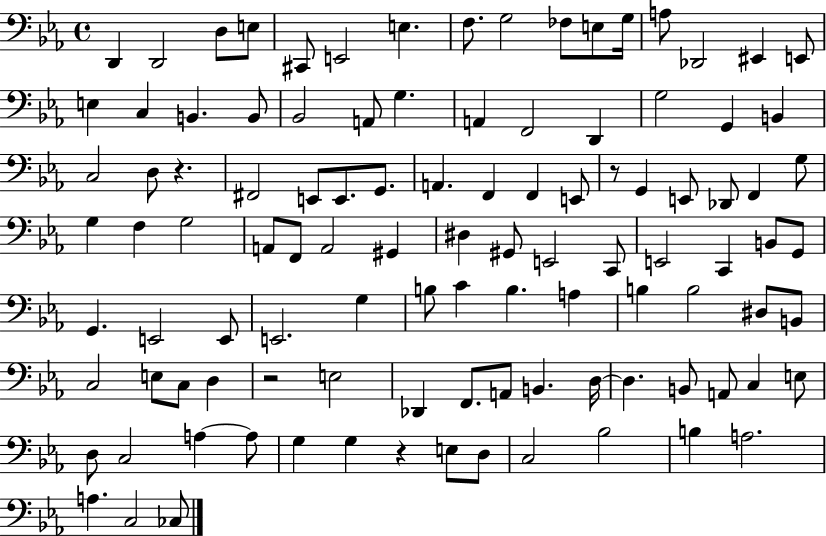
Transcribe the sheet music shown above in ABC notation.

X:1
T:
M:C
L:1/8
K:Eb clef=bass
D,,2 D,,4 D, =E, | ^C,, =E,,4 =E,3 | F,3/2 G,4 _F, =E, G,/2 | =A, _D,,4 ^E,,2 =E,, |
=E,2 C,2 =B,,3 =B,, | B,,4 =A,, G,3 | =A,,2 F,,4 D,,2 | G,4 G,,2 =B,,2 |
C,4 D, z3 | ^F,,4 =E,, =E,,3/2 G,,3/2 | =A,,3 F,,2 F,,2 =E,, | z G,,2 =E,, _D,, F,,2 G, |
G,2 F,2 G,4 | =A,, F,, =A,,4 ^G,,2 | ^D,2 ^G,, =E,,4 C,, | =E,,4 C,,2 =B,, G,, |
G,,3 =E,,4 =E,, | =E,,6 G,2 | =B, C2 =B,3 =A,2 | =B,2 =B,4 ^D, =B,, |
C,4 =E, C, D,2 | z4 =E,4 | _D,,2 F,,3/2 =A,, =B,,3 =D,/2- | D,3 =B,, =A,, C,2 =E, |
D, C,4 =A,2- =A, | G,2 G,2 z2 =E, D, | C,4 B,4 | =B,2 =A,6 |
=A,3 C,4 _C, |]